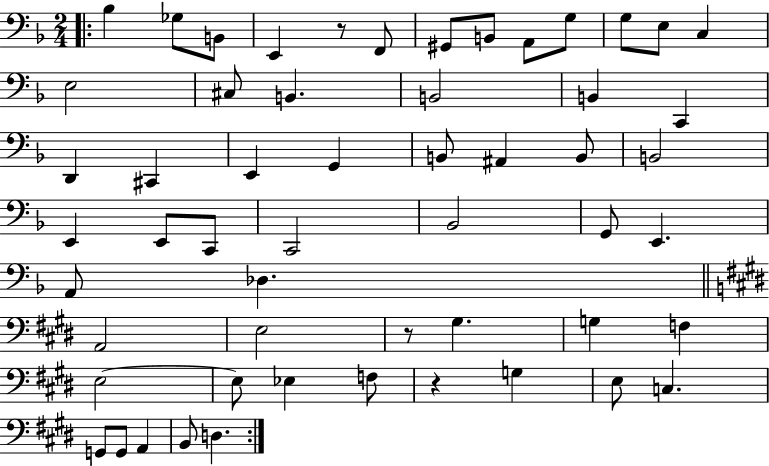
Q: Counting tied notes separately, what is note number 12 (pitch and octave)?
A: C3